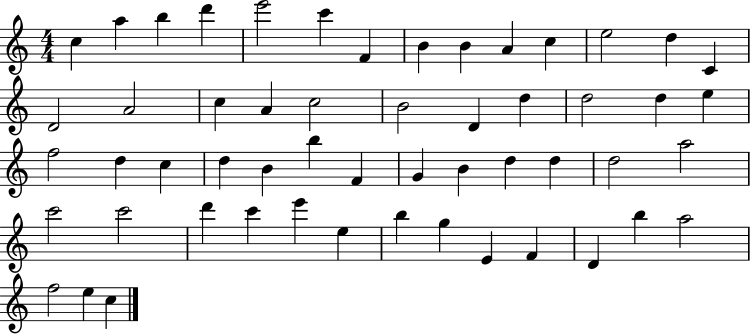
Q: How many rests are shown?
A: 0